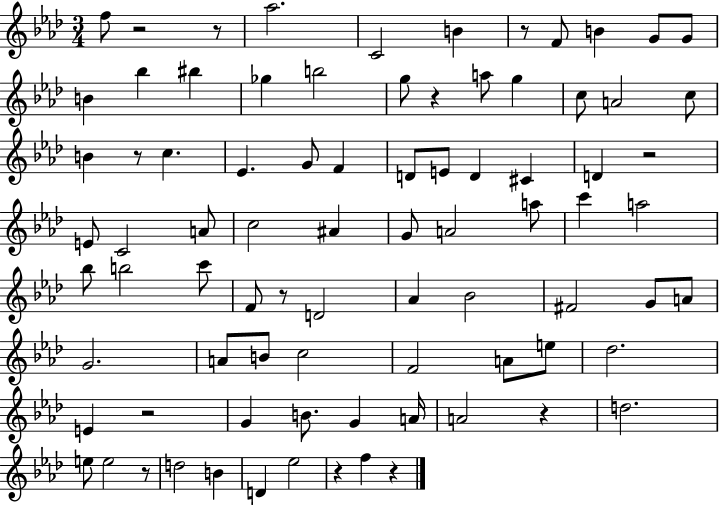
{
  \clef treble
  \numericTimeSignature
  \time 3/4
  \key aes \major
  f''8 r2 r8 | aes''2. | c'2 b'4 | r8 f'8 b'4 g'8 g'8 | \break b'4 bes''4 bis''4 | ges''4 b''2 | g''8 r4 a''8 g''4 | c''8 a'2 c''8 | \break b'4 r8 c''4. | ees'4. g'8 f'4 | d'8 e'8 d'4 cis'4 | d'4 r2 | \break e'8 c'2 a'8 | c''2 ais'4 | g'8 a'2 a''8 | c'''4 a''2 | \break bes''8 b''2 c'''8 | f'8 r8 d'2 | aes'4 bes'2 | fis'2 g'8 a'8 | \break g'2. | a'8 b'8 c''2 | f'2 a'8 e''8 | des''2. | \break e'4 r2 | g'4 b'8. g'4 a'16 | a'2 r4 | d''2. | \break e''8 e''2 r8 | d''2 b'4 | d'4 ees''2 | r4 f''4 r4 | \break \bar "|."
}